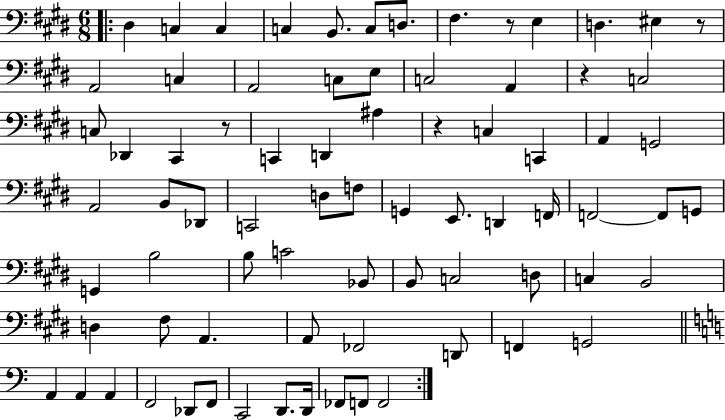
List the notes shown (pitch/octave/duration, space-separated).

D#3/q C3/q C3/q C3/q B2/e. C3/e D3/e. F#3/q. R/e E3/q D3/q. E#3/q R/e A2/h C3/q A2/h C3/e E3/e C3/h A2/q R/q C3/h C3/e Db2/q C#2/q R/e C2/q D2/q A#3/q R/q C3/q C2/q A2/q G2/h A2/h B2/e Db2/e C2/h D3/e F3/e G2/q E2/e. D2/q F2/s F2/h F2/e G2/e G2/q B3/h B3/e C4/h Bb2/e B2/e C3/h D3/e C3/q B2/h D3/q F#3/e A2/q. A2/e Fb2/h D2/e F2/q G2/h A2/q A2/q A2/q F2/h Db2/e F2/e C2/h D2/e. D2/s Fb2/e F2/e F2/h